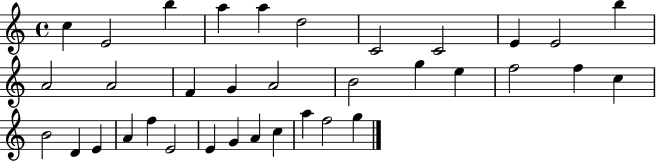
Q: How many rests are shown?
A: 0